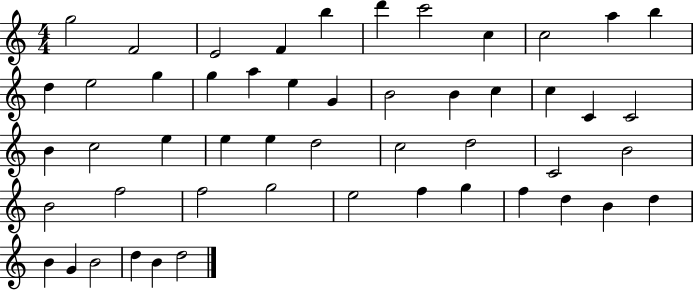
G5/h F4/h E4/h F4/q B5/q D6/q C6/h C5/q C5/h A5/q B5/q D5/q E5/h G5/q G5/q A5/q E5/q G4/q B4/h B4/q C5/q C5/q C4/q C4/h B4/q C5/h E5/q E5/q E5/q D5/h C5/h D5/h C4/h B4/h B4/h F5/h F5/h G5/h E5/h F5/q G5/q F5/q D5/q B4/q D5/q B4/q G4/q B4/h D5/q B4/q D5/h